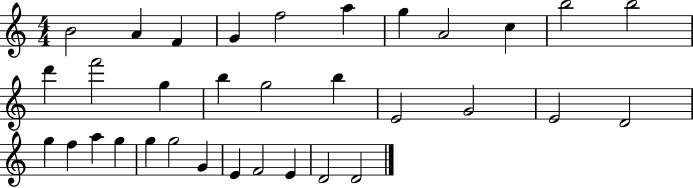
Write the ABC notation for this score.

X:1
T:
M:4/4
L:1/8
K:C
B4 A2 F2 | G2 f4 a2 | g2 A4 c2 | b4 b4 |
d'2 f'4 g2 | b2 g4 b2 | E4 G4 | E4 D4 |
g2 f2 a2 g2 | g2 g4 G2 | E2 F4 E2 | D4 D4 |]